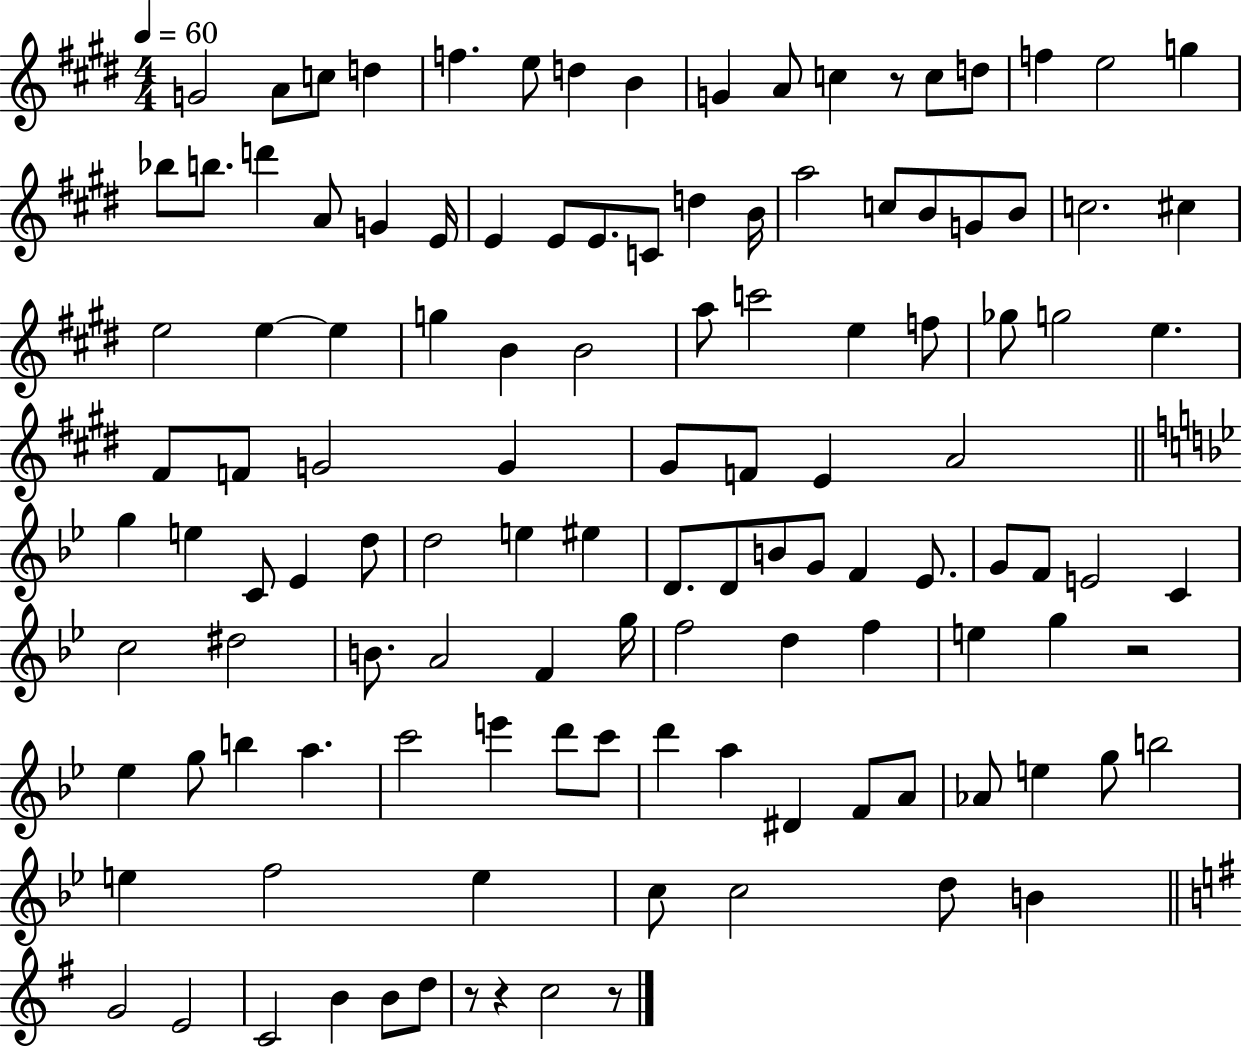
G4/h A4/e C5/e D5/q F5/q. E5/e D5/q B4/q G4/q A4/e C5/q R/e C5/e D5/e F5/q E5/h G5/q Bb5/e B5/e. D6/q A4/e G4/q E4/s E4/q E4/e E4/e. C4/e D5/q B4/s A5/h C5/e B4/e G4/e B4/e C5/h. C#5/q E5/h E5/q E5/q G5/q B4/q B4/h A5/e C6/h E5/q F5/e Gb5/e G5/h E5/q. F#4/e F4/e G4/h G4/q G#4/e F4/e E4/q A4/h G5/q E5/q C4/e Eb4/q D5/e D5/h E5/q E#5/q D4/e. D4/e B4/e G4/e F4/q Eb4/e. G4/e F4/e E4/h C4/q C5/h D#5/h B4/e. A4/h F4/q G5/s F5/h D5/q F5/q E5/q G5/q R/h Eb5/q G5/e B5/q A5/q. C6/h E6/q D6/e C6/e D6/q A5/q D#4/q F4/e A4/e Ab4/e E5/q G5/e B5/h E5/q F5/h E5/q C5/e C5/h D5/e B4/q G4/h E4/h C4/h B4/q B4/e D5/e R/e R/q C5/h R/e